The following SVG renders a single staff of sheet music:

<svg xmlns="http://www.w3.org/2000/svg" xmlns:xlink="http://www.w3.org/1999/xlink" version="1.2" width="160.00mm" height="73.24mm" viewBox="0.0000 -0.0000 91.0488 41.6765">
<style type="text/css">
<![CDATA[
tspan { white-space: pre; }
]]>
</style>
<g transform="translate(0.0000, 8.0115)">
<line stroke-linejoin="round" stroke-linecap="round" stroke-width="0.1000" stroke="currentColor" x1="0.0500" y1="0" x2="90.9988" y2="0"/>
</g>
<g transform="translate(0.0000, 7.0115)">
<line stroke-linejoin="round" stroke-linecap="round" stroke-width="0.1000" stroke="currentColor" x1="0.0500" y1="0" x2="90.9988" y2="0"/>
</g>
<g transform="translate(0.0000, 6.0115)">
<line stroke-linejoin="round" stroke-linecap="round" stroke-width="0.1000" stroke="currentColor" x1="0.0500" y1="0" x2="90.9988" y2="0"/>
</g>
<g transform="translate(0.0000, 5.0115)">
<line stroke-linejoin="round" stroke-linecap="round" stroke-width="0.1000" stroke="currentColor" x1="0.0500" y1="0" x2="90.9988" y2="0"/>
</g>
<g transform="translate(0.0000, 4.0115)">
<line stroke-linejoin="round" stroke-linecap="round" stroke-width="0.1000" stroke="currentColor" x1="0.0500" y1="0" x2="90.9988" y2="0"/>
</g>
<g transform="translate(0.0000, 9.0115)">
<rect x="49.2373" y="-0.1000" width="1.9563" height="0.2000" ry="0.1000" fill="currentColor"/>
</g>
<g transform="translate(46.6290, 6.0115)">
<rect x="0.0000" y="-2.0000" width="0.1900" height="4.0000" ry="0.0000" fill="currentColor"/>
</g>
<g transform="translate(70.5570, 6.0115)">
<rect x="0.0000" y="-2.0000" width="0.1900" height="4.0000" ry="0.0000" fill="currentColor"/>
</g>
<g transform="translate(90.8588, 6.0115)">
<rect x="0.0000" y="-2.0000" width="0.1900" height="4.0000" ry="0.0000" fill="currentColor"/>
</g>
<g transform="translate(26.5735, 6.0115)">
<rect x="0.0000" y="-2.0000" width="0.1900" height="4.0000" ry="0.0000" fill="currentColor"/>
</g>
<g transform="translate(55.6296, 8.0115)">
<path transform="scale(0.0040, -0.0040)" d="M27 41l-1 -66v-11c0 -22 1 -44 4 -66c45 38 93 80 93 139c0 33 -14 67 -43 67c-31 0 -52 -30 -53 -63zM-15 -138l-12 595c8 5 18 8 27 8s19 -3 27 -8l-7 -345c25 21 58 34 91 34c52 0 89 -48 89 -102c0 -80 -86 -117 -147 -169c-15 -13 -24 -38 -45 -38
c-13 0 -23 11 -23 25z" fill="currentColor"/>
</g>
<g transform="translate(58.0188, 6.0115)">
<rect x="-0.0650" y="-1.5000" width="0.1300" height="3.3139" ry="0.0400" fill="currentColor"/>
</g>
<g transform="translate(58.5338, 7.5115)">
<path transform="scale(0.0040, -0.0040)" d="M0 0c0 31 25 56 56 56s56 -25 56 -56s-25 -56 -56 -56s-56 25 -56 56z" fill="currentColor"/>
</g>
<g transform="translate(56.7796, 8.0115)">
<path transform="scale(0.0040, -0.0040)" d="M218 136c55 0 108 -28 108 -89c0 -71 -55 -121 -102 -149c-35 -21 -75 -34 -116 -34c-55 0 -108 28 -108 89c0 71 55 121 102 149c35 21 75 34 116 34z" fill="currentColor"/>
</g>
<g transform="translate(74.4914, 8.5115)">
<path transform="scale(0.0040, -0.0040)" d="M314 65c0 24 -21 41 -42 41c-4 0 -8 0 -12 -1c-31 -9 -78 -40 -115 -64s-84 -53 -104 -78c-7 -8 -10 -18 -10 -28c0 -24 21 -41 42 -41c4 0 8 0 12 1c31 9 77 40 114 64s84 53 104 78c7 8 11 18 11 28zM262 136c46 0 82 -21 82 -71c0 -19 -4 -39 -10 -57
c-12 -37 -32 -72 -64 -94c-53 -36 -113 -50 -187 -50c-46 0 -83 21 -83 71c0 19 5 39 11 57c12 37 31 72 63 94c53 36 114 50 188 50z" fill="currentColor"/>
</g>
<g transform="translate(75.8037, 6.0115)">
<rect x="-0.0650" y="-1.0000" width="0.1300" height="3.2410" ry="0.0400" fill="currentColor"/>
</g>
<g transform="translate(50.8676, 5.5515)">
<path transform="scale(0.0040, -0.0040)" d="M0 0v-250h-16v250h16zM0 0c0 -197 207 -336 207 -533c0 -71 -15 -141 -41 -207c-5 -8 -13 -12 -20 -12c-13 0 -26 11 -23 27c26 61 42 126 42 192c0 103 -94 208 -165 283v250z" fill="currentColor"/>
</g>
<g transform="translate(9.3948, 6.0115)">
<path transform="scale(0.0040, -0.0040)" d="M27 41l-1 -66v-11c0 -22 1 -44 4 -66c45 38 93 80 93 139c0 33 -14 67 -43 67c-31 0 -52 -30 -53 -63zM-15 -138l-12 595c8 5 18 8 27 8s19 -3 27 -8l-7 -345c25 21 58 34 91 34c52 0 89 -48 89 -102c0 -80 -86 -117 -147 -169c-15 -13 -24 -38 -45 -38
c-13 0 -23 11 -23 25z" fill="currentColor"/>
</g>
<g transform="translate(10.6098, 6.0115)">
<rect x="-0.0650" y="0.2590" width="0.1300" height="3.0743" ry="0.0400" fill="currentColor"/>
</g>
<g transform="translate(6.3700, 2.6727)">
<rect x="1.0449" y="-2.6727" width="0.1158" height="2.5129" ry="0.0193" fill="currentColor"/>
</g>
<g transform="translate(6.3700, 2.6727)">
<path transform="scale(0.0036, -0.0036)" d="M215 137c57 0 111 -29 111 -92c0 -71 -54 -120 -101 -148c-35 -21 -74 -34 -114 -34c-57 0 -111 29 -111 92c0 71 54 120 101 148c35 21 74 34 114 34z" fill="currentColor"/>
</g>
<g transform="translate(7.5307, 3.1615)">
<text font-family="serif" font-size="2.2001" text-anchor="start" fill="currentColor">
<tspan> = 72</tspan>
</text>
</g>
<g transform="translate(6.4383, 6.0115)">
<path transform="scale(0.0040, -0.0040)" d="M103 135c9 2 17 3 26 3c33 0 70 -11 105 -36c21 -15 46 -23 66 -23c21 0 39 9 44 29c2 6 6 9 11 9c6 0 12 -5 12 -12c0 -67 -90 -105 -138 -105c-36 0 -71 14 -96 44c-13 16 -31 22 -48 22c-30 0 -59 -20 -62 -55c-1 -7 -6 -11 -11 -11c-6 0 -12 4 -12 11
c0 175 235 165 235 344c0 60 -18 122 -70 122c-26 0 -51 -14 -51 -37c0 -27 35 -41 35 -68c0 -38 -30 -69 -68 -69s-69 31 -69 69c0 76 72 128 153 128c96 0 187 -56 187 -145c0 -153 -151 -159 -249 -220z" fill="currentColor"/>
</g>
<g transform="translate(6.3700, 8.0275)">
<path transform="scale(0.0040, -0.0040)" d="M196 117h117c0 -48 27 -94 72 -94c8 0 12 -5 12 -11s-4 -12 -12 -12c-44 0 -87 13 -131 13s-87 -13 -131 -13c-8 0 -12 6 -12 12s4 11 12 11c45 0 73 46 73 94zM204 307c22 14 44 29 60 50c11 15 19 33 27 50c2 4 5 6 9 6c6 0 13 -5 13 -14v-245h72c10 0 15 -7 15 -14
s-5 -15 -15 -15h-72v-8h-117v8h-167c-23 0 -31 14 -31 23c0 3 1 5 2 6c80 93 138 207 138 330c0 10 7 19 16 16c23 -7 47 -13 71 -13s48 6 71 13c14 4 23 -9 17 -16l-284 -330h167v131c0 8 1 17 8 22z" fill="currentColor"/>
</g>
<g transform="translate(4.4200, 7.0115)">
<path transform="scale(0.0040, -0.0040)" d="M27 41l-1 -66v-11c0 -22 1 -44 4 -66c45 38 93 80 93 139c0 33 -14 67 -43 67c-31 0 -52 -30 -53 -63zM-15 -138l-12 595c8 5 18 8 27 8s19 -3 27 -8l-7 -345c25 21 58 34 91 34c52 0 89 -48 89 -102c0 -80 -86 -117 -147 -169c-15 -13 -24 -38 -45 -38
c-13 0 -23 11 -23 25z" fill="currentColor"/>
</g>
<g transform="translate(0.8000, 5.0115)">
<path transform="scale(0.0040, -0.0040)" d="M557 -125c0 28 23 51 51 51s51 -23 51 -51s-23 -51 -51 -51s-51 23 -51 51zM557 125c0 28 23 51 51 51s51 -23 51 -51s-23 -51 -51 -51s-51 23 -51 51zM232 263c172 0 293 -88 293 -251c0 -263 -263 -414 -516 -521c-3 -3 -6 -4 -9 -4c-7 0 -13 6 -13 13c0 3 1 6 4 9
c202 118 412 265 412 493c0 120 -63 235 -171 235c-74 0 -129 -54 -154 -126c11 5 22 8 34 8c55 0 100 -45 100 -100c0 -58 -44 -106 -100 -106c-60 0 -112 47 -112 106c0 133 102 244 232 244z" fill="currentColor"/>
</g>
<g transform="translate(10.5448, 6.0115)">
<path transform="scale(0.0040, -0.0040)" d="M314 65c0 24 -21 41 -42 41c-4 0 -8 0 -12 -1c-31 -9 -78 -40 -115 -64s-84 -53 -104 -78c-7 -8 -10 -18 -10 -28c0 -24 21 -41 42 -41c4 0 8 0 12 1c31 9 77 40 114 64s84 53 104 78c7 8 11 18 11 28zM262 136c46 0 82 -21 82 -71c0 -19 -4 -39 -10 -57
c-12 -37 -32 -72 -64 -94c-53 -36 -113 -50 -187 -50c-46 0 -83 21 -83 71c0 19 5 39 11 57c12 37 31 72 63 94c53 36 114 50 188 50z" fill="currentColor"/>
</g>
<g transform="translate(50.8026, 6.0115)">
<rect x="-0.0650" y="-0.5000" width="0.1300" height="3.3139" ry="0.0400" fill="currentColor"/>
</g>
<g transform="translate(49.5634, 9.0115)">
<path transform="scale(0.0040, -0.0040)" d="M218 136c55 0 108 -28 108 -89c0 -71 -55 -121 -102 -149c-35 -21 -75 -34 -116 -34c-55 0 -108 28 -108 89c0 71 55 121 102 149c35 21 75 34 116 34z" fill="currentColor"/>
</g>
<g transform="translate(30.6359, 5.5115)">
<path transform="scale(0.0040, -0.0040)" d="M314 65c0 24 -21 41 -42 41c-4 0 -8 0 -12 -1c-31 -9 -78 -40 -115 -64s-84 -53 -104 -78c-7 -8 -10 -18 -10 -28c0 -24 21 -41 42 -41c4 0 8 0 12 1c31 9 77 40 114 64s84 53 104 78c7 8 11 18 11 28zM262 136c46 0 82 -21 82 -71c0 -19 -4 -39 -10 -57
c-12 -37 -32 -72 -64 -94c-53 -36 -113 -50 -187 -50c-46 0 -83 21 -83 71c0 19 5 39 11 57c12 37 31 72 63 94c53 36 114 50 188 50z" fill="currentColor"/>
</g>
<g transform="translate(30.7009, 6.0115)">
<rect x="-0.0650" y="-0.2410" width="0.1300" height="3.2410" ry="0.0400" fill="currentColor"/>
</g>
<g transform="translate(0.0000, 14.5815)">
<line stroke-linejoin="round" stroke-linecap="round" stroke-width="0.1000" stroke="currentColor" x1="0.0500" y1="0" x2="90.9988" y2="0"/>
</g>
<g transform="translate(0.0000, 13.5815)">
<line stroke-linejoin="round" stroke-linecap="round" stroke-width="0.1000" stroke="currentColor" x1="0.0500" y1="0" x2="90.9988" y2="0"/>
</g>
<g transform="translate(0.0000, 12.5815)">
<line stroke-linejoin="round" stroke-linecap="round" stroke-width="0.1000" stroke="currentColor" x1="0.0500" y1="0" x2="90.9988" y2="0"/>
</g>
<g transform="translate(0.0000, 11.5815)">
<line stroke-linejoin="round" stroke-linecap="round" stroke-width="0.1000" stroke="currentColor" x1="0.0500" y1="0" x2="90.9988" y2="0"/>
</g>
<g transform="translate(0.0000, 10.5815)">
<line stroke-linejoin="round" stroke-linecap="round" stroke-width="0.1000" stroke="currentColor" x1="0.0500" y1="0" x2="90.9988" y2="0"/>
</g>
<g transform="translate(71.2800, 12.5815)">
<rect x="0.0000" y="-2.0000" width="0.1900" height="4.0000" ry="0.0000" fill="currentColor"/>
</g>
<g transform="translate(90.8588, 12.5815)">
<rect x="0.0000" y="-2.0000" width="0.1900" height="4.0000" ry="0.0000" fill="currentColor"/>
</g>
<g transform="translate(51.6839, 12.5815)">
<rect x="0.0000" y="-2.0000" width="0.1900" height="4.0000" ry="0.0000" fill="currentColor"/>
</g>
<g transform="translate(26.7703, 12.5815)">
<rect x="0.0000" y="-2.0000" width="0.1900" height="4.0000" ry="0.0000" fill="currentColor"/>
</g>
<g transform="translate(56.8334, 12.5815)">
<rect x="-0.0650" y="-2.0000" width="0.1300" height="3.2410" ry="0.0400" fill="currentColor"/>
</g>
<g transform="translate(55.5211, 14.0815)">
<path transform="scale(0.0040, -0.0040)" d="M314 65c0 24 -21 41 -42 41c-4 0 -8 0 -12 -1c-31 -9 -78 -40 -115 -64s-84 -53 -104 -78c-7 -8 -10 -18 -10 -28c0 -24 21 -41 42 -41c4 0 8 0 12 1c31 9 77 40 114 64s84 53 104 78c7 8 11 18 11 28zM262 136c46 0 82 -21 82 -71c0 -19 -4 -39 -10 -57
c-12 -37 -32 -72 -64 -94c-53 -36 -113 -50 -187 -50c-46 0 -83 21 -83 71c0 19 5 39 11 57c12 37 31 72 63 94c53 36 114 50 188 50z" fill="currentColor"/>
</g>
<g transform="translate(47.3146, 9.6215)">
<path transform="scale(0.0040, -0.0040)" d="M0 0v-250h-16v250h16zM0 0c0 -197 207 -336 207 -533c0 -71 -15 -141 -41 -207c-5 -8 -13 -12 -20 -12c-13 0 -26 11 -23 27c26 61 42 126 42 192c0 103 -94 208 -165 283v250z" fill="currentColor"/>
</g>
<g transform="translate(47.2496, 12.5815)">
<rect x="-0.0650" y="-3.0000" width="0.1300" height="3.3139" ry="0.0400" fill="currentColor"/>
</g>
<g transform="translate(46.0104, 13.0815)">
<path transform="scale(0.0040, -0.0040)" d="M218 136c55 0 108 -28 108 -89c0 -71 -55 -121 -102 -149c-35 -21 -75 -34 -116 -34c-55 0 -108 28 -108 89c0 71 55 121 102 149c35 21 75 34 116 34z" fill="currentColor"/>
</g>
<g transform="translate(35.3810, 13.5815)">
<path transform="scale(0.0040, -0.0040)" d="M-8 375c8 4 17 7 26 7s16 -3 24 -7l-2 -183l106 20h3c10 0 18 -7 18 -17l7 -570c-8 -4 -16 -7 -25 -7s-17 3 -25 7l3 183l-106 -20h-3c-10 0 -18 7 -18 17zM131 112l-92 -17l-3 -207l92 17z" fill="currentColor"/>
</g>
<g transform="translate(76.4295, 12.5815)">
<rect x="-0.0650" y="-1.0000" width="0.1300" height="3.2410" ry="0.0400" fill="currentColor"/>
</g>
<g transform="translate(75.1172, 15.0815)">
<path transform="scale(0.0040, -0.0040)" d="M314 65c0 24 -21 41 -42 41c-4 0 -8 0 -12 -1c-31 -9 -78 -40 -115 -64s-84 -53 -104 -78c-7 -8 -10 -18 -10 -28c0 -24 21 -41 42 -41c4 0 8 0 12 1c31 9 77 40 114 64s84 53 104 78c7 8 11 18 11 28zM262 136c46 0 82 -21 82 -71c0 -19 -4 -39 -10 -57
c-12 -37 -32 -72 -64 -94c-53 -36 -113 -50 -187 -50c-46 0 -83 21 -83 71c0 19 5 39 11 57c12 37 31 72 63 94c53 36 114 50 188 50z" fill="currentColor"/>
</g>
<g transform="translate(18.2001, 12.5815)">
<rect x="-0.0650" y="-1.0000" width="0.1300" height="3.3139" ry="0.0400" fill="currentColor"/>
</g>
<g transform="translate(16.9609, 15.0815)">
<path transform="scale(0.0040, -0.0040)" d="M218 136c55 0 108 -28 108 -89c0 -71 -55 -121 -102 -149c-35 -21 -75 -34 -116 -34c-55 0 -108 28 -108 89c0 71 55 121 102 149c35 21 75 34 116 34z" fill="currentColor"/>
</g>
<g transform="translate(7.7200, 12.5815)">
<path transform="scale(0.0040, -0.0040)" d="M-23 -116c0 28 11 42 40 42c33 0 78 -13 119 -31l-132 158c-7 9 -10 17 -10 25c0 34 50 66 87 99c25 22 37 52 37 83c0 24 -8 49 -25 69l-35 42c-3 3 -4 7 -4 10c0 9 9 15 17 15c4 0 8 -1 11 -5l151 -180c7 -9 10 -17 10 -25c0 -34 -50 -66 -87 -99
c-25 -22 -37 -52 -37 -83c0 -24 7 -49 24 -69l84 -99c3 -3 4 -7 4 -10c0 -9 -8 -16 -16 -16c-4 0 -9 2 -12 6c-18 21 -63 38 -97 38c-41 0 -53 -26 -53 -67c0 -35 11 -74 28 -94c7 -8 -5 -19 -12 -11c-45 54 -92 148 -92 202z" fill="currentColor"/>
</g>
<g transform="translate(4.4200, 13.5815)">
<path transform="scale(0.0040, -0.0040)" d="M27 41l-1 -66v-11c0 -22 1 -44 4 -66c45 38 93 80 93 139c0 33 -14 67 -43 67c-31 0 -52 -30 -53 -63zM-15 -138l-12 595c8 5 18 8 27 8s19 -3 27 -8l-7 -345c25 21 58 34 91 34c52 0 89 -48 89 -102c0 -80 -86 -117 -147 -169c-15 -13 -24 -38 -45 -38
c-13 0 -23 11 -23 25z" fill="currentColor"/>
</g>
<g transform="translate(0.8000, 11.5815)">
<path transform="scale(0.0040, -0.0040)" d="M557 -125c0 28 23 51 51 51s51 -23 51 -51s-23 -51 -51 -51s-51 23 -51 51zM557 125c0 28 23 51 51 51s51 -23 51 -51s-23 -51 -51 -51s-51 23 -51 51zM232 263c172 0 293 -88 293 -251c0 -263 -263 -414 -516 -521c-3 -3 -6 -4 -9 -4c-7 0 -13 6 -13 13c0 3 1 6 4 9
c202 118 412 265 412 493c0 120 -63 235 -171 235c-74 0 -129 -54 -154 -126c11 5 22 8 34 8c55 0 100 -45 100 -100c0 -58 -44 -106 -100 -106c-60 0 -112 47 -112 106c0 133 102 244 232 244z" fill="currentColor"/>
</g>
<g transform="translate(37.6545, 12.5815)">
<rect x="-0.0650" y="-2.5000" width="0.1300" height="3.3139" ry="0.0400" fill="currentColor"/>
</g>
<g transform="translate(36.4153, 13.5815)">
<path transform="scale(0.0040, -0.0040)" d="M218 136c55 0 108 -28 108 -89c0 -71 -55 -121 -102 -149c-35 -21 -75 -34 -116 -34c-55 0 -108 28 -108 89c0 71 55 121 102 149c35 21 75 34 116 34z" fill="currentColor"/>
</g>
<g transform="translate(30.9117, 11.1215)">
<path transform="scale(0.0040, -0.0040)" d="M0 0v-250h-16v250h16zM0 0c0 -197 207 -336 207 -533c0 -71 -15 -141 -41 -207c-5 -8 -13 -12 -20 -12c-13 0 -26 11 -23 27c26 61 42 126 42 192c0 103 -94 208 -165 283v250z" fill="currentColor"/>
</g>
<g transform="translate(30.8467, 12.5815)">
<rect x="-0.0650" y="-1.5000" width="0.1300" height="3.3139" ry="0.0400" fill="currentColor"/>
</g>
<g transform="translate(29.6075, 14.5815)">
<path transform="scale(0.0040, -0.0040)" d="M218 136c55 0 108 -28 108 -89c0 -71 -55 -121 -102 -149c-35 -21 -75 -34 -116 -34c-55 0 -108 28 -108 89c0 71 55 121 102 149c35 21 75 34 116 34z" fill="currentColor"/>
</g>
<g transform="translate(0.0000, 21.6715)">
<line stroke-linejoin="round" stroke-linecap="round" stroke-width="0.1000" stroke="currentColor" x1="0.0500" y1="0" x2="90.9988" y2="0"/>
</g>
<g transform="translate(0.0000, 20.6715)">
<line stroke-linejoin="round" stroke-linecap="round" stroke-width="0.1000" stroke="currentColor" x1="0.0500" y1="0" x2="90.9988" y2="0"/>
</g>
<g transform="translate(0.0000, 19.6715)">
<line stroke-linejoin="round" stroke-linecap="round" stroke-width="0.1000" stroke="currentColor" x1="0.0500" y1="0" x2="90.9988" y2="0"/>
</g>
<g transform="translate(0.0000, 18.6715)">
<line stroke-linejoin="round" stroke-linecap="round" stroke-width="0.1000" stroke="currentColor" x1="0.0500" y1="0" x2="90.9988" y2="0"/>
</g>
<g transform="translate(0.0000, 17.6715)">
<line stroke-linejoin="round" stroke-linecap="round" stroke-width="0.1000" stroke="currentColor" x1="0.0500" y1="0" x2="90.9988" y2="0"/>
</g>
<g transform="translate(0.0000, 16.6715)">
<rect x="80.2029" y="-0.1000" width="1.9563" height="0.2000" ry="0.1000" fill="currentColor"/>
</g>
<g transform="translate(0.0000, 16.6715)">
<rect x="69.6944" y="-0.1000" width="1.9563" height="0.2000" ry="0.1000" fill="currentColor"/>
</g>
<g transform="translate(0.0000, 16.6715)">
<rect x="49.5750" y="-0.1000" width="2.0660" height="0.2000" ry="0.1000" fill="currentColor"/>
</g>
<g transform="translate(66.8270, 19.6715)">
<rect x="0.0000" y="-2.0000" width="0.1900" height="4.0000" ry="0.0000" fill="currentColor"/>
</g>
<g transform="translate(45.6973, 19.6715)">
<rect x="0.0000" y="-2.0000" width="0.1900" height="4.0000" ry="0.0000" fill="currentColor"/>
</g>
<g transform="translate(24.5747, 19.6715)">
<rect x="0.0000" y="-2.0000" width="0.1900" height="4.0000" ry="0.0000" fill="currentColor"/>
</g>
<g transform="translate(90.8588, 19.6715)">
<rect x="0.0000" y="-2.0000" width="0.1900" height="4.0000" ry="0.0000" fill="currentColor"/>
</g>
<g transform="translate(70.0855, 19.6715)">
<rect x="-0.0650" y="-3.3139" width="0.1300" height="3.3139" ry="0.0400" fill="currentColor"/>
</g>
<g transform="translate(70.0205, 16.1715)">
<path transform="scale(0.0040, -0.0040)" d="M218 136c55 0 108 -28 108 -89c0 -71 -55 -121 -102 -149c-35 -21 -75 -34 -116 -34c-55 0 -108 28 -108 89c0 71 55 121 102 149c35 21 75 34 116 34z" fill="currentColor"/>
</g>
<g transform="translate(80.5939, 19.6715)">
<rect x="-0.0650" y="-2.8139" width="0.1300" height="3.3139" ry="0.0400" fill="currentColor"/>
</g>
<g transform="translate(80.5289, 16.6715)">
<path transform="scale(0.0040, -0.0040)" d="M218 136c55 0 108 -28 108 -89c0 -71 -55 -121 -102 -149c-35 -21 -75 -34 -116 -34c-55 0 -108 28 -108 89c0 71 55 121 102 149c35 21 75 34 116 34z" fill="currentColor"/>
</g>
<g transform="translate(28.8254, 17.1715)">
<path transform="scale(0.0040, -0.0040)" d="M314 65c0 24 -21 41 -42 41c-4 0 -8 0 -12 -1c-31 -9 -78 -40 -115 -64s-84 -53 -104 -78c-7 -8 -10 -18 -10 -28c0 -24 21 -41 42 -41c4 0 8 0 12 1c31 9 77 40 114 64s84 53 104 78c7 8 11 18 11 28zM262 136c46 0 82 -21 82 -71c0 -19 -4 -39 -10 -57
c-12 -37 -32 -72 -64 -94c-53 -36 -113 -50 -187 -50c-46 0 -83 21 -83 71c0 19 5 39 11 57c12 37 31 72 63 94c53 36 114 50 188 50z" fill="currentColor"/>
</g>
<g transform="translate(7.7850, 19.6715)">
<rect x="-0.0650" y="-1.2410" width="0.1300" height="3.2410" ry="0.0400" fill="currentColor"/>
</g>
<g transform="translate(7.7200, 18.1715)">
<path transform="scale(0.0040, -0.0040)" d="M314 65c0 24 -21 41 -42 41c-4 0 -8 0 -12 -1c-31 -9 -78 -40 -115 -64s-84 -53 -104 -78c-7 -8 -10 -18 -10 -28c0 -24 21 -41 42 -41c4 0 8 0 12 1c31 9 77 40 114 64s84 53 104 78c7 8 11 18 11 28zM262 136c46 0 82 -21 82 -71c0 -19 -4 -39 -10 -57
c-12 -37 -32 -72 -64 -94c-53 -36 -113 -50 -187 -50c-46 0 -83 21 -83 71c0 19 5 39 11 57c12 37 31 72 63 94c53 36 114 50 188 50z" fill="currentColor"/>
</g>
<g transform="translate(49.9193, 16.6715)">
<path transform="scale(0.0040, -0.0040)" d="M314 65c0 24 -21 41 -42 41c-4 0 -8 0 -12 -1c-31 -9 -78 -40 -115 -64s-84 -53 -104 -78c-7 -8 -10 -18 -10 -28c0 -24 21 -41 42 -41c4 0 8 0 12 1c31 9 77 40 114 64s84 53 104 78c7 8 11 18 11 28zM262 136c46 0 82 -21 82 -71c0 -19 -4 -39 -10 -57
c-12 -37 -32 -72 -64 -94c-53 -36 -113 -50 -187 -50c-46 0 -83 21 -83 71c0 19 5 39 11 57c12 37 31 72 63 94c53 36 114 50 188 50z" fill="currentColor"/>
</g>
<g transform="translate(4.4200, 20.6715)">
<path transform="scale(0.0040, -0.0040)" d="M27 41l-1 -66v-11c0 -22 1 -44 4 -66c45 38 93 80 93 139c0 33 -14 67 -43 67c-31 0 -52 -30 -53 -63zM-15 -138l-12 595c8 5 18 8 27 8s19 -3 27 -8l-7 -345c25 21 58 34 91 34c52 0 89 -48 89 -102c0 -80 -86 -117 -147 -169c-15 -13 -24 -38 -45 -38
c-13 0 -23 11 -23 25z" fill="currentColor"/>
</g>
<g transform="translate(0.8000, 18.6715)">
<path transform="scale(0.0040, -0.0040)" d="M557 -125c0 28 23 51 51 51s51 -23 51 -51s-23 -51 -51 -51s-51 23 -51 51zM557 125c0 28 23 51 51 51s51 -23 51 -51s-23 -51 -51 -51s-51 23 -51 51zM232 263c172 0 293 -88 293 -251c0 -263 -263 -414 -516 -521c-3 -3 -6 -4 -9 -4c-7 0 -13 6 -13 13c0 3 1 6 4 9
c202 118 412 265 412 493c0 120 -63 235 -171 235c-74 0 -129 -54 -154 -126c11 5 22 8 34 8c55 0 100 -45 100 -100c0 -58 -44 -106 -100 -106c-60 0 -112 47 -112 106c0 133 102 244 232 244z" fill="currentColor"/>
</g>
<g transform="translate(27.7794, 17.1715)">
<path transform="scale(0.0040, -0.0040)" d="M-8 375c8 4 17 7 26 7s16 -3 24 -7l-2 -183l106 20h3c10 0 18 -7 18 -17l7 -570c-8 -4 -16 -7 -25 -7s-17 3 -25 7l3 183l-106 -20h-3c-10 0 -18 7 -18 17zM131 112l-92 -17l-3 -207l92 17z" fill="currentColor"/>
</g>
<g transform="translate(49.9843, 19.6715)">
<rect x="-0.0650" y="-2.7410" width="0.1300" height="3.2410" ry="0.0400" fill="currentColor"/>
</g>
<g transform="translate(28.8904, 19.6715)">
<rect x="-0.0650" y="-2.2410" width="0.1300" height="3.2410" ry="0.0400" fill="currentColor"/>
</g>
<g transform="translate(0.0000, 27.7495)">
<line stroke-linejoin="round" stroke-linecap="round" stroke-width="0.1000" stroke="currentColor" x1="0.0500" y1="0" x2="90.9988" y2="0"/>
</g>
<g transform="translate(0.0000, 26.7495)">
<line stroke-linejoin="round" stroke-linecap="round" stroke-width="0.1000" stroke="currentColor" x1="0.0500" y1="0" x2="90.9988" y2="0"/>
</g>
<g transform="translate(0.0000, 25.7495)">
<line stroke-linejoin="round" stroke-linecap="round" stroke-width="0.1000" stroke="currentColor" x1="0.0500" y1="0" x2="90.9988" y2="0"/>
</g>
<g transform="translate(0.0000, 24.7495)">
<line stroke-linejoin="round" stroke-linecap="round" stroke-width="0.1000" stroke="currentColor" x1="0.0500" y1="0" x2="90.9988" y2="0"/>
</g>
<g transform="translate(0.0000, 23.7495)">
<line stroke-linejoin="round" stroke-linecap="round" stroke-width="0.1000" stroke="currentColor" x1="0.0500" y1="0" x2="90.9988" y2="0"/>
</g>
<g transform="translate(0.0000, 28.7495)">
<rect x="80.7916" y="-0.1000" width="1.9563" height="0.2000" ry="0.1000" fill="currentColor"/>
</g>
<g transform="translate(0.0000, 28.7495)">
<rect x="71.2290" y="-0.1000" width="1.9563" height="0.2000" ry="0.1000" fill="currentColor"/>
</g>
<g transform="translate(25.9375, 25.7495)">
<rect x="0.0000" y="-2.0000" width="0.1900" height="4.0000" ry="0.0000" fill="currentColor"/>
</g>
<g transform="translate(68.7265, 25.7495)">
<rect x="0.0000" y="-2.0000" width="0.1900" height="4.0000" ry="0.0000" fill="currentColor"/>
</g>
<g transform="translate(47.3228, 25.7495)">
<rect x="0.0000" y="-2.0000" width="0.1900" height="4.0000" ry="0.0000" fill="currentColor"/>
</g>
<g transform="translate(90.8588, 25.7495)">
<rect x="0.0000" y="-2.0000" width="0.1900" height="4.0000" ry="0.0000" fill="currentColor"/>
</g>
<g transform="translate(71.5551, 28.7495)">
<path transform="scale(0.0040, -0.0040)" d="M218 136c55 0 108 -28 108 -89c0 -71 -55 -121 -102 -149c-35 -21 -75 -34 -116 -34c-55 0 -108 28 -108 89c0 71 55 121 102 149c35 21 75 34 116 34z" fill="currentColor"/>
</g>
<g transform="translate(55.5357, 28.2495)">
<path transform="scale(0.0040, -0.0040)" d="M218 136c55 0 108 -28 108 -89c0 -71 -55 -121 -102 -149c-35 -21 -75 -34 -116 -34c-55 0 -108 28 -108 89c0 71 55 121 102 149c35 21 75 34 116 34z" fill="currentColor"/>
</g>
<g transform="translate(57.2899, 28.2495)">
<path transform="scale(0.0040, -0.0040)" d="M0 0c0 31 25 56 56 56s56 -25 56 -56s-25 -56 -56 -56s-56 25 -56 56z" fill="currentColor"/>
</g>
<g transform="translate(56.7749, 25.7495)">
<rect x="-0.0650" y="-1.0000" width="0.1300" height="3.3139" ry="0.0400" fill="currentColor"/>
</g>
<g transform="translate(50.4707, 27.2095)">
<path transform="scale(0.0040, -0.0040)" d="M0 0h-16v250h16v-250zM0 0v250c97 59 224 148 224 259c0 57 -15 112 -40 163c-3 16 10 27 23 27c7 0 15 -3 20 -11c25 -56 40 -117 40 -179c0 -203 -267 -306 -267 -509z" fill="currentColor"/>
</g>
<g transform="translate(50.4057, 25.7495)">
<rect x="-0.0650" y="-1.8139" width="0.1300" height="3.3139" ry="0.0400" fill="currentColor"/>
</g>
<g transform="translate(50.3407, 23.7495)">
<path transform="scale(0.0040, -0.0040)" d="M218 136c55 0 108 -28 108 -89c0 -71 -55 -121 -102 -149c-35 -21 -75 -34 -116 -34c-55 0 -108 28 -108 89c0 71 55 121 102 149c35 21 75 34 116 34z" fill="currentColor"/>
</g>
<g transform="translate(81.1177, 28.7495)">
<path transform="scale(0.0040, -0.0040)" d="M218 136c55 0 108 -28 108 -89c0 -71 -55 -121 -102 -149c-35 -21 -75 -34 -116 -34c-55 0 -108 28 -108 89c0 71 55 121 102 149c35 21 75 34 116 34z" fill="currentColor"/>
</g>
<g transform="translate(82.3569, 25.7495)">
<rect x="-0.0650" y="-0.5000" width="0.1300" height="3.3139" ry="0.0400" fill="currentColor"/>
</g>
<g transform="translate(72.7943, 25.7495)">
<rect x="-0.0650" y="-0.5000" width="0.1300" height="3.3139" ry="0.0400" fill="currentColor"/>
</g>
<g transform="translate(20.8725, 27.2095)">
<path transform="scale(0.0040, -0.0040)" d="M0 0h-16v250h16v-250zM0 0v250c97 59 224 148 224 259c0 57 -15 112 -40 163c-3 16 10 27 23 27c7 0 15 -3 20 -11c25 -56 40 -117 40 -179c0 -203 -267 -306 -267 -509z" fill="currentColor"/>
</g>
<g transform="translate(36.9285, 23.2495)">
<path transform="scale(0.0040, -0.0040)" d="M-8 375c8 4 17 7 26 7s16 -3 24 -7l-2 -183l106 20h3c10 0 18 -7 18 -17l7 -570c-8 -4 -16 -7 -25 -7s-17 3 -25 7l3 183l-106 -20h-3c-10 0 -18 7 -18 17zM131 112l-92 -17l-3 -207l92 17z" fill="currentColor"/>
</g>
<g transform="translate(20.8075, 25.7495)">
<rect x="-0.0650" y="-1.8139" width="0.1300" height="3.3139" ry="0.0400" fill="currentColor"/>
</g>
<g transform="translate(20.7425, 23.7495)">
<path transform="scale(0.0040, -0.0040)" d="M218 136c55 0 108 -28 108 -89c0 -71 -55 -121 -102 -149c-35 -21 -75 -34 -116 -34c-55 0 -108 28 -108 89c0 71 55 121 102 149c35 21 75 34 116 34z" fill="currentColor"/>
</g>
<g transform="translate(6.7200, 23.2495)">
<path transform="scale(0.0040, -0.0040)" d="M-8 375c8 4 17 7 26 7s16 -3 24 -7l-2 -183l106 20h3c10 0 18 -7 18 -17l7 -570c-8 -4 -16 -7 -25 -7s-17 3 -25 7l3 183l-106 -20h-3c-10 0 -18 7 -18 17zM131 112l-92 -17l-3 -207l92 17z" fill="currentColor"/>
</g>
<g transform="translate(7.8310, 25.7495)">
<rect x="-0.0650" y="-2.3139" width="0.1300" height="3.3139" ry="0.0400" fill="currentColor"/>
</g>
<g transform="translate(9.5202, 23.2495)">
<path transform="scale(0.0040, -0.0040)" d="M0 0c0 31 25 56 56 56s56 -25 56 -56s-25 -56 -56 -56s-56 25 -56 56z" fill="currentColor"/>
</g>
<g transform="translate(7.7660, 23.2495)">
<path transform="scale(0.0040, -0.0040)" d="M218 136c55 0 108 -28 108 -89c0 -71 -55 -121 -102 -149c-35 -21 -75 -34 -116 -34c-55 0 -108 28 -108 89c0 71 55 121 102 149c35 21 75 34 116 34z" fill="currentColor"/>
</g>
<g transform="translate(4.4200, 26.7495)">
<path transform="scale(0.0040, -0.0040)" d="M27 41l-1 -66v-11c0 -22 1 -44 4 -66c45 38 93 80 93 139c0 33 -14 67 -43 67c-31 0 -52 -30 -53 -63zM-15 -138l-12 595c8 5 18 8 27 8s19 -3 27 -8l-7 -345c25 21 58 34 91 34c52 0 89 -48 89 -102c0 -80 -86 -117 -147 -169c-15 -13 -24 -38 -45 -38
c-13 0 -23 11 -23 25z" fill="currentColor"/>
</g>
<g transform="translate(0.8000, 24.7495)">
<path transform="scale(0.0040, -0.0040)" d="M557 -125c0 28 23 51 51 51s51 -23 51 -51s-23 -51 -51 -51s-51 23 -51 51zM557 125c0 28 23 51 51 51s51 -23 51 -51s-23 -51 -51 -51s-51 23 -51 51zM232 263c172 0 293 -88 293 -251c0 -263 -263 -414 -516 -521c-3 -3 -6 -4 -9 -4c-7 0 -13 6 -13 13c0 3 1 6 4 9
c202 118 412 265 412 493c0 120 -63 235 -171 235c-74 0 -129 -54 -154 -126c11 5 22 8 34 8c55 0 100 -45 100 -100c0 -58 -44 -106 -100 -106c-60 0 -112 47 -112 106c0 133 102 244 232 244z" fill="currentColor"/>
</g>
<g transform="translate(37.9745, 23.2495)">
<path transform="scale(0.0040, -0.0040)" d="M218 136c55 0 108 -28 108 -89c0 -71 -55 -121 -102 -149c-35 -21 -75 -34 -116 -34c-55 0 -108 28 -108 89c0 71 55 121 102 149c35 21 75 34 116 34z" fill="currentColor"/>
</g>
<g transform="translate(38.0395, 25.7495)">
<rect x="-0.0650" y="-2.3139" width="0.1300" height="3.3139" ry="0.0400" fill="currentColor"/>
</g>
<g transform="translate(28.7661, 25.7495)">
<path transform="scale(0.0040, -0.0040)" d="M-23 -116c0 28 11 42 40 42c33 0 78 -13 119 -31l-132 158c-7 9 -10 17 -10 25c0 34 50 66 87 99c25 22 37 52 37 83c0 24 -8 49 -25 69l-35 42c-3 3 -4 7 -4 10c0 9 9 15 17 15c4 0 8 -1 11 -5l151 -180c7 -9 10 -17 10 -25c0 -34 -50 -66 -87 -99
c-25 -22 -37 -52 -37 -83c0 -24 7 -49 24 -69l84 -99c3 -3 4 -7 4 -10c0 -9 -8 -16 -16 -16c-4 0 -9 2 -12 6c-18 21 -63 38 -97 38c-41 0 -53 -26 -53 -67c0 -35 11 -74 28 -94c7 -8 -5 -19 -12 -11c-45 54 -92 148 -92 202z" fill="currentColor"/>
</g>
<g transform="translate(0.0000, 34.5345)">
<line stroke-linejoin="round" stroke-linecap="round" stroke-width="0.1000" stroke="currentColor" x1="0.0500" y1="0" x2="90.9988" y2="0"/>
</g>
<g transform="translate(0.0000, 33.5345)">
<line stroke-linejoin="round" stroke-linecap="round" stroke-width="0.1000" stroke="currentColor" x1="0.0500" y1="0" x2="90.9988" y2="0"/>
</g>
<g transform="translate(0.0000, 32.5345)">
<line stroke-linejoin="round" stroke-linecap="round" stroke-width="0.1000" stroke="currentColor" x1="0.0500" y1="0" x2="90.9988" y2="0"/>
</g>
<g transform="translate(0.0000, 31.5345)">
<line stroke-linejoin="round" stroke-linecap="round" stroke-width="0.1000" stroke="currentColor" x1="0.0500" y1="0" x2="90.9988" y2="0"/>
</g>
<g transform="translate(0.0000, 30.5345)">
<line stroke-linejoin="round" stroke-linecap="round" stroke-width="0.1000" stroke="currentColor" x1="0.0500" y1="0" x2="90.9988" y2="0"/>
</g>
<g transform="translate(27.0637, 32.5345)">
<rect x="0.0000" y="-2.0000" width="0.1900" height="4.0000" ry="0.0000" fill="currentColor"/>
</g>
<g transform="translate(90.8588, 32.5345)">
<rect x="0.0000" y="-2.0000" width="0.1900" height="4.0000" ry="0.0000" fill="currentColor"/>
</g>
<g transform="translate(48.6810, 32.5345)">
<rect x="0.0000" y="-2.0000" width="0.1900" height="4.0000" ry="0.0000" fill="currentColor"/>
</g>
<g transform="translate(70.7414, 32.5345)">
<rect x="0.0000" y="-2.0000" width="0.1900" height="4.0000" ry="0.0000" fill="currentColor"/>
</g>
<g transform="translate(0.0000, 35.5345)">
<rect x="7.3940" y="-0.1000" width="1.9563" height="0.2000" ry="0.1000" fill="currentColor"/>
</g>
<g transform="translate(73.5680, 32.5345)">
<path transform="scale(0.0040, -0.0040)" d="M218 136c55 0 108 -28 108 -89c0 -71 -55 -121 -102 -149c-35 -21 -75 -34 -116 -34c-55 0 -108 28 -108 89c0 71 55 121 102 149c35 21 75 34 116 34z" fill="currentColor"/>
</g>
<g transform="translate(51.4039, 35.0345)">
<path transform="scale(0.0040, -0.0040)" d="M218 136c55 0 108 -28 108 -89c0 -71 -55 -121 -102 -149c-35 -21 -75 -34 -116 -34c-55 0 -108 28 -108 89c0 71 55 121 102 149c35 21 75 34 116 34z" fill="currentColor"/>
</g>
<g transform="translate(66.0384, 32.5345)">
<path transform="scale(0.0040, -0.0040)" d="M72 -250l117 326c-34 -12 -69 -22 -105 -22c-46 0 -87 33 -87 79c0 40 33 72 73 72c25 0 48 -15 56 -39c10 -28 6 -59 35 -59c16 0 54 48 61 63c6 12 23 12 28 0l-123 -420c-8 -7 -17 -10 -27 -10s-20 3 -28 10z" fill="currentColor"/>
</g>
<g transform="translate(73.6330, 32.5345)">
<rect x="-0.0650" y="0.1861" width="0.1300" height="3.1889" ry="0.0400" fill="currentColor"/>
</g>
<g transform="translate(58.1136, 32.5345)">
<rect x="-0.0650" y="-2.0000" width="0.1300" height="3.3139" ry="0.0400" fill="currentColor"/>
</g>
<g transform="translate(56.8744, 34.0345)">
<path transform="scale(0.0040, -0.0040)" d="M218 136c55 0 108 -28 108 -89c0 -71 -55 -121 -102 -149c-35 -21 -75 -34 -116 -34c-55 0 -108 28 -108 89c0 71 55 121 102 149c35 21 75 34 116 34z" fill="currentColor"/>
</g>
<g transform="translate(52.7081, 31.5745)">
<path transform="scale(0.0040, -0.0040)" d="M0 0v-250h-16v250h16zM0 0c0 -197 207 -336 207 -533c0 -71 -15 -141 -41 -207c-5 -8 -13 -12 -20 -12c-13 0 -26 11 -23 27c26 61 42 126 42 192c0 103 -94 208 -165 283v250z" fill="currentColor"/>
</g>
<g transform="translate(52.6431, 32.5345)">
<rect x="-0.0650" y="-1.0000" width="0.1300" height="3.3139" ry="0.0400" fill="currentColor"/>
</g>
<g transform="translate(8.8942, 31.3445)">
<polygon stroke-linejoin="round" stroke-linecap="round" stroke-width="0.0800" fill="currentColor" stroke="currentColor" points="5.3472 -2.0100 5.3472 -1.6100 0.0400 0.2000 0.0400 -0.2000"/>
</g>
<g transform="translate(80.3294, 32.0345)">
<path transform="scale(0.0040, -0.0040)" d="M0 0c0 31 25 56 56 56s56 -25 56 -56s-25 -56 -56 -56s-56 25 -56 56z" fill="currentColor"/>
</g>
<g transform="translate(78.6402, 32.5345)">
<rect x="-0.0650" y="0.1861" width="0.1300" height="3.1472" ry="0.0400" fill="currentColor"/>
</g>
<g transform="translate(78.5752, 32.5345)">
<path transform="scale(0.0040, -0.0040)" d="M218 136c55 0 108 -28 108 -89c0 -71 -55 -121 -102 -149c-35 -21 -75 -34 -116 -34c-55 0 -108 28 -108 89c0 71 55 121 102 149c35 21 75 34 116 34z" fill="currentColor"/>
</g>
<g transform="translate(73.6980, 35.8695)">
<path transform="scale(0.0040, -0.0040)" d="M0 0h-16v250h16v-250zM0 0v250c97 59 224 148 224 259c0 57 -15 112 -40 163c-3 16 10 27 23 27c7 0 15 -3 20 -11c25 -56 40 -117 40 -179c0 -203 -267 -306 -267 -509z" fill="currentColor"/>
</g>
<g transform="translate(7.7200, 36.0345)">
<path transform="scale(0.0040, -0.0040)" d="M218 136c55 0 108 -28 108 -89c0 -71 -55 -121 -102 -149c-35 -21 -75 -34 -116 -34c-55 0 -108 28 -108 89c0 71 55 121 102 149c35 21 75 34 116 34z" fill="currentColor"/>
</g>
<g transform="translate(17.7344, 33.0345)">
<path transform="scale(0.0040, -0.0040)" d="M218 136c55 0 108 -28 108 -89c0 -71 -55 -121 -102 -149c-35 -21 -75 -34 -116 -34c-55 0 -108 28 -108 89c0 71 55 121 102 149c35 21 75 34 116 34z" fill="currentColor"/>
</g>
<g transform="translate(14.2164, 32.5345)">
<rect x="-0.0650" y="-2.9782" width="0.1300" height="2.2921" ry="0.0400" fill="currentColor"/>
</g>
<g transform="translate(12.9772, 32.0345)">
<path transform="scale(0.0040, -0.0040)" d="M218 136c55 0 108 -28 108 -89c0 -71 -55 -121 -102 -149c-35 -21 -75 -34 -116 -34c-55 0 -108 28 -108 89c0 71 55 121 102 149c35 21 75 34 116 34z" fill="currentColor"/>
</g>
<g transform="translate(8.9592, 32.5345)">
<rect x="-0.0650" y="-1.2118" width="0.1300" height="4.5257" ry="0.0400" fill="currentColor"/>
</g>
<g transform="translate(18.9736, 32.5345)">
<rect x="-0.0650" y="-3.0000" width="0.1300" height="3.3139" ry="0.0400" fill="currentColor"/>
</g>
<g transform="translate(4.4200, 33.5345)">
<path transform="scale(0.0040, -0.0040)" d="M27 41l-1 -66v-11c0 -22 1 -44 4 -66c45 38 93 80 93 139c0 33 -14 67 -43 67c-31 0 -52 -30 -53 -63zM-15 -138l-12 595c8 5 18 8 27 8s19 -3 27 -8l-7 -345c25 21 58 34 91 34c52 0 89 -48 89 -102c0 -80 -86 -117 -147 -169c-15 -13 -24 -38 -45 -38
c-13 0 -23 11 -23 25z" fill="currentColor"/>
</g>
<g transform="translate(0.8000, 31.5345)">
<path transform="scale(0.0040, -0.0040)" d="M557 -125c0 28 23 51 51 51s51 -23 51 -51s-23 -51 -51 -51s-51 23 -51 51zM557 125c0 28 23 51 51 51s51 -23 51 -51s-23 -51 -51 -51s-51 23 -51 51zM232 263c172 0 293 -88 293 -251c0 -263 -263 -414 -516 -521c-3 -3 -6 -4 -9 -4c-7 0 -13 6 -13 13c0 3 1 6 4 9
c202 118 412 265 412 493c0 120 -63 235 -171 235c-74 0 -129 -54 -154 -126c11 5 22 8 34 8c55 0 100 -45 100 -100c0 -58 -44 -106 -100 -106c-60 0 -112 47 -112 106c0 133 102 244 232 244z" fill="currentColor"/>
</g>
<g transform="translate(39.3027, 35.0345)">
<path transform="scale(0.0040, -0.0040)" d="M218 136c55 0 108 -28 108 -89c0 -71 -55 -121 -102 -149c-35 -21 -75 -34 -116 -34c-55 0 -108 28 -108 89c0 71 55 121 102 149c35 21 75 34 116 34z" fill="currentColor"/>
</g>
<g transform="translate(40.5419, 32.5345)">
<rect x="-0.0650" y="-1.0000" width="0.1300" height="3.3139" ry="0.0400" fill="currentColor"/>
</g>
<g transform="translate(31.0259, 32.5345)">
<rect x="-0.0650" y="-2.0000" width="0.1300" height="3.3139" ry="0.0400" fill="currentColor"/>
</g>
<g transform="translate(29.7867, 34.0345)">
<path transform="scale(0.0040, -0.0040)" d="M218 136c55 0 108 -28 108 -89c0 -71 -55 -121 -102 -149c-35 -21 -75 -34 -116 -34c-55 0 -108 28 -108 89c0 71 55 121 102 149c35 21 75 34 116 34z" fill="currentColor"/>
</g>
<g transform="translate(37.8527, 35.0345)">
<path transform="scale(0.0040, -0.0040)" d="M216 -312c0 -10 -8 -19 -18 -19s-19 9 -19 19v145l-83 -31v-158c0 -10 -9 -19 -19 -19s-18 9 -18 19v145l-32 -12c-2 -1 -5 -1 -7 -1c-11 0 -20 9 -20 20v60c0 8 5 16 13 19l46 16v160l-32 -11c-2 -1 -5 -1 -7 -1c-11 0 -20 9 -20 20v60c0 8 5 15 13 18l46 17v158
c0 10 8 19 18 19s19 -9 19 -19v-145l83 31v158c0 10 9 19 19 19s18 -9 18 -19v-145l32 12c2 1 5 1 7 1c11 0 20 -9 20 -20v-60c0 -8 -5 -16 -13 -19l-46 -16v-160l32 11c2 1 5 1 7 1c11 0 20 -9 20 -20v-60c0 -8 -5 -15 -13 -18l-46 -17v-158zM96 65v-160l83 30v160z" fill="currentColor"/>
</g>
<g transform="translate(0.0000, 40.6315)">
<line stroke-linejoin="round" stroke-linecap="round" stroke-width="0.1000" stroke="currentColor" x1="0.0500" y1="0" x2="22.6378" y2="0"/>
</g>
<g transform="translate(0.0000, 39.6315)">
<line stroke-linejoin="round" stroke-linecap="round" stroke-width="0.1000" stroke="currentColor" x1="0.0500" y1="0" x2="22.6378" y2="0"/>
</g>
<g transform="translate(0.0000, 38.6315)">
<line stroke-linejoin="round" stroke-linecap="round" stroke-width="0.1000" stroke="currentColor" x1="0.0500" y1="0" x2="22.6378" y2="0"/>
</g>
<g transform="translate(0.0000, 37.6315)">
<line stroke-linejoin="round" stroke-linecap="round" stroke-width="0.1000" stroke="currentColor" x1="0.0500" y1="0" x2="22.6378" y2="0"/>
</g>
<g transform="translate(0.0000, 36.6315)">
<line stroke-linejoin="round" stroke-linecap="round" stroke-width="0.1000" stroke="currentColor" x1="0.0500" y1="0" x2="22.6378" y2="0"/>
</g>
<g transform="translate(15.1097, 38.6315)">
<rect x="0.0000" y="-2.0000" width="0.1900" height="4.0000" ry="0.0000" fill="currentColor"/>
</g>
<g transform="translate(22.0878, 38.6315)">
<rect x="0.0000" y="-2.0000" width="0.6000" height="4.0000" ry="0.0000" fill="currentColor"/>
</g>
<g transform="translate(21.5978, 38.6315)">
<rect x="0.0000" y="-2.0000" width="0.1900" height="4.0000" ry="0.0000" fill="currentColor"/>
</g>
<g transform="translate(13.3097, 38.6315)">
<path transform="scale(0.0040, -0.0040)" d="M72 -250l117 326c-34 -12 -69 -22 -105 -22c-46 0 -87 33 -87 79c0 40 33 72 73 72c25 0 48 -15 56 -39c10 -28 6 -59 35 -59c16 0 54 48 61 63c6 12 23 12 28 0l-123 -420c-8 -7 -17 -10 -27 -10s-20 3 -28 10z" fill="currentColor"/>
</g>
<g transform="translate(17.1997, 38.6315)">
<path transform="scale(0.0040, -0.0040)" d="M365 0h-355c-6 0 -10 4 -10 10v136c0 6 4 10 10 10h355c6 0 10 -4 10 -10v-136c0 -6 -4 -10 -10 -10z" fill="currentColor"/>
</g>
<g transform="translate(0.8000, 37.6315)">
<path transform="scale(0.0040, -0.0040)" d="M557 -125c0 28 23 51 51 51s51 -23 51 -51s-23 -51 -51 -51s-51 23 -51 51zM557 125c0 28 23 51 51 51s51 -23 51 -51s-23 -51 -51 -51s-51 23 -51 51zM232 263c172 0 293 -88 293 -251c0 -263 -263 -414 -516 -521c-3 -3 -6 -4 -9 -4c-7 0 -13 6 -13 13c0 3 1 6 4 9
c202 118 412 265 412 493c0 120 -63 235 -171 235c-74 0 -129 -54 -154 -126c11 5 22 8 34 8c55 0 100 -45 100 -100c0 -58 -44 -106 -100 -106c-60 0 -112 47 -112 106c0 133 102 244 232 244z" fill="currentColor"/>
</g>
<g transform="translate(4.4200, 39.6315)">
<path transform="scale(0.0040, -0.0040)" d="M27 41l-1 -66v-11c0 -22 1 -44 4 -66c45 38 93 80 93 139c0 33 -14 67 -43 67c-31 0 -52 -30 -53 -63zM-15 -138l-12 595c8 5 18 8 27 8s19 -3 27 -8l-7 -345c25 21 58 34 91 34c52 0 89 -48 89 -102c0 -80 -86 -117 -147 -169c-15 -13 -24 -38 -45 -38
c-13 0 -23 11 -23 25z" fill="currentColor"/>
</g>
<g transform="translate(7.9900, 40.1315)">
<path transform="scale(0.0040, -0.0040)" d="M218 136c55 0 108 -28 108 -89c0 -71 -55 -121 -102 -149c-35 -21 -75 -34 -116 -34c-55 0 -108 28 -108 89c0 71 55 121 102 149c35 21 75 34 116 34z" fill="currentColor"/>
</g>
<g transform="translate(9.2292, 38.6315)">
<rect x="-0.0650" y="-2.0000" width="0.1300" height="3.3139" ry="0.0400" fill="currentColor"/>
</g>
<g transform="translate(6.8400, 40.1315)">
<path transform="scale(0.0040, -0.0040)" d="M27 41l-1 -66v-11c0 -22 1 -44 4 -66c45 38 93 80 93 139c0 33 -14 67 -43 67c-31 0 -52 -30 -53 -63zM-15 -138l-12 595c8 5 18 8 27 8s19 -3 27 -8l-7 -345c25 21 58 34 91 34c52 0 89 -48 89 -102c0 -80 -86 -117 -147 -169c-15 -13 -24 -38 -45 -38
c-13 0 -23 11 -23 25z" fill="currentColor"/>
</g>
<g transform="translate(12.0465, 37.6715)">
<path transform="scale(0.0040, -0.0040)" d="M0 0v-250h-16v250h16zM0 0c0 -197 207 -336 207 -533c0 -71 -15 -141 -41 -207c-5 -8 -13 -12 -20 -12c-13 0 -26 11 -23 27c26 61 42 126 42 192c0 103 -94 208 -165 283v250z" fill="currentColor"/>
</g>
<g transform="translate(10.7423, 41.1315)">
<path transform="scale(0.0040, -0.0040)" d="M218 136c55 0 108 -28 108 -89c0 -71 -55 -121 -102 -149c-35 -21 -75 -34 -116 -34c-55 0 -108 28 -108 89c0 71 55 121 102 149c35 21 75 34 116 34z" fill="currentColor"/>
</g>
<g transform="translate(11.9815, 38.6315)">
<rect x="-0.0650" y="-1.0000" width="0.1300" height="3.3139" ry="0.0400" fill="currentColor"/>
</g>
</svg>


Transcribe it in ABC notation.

X:1
T:
M:2/4
L:1/8
Q:1/4=72
K:F clef=bass
_D,4 | E,4 | E,, _G,,3 | F,,4 |
z2 F,,2 | G,, =B,,2 C, | A,,4 | F,,4 |
G,4 | =B,4 | C4 | D2 C2 |
=B,3 A, | z2 =B,2 | A, F,,3 | E,,2 E,,2 |
D,, E, C,2 | A,,2 ^F,,2 | F,, A,,2 z | D, D,3 |
_A,,2 F,, z | z4 |]